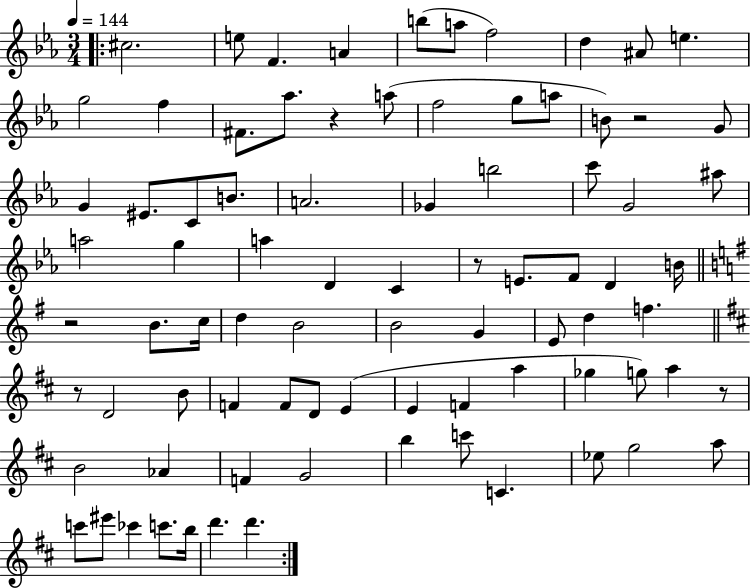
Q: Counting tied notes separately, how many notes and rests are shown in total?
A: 83